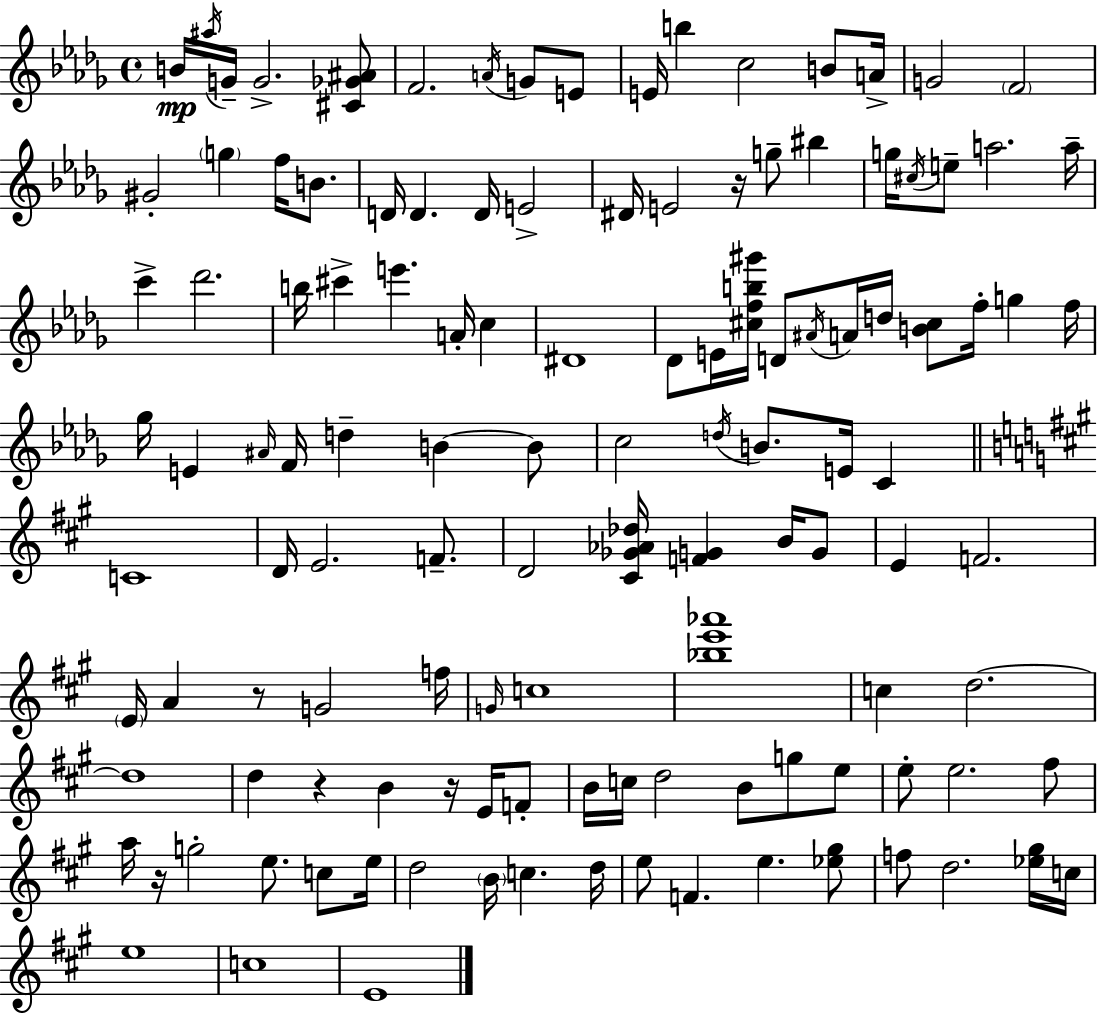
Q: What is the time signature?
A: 4/4